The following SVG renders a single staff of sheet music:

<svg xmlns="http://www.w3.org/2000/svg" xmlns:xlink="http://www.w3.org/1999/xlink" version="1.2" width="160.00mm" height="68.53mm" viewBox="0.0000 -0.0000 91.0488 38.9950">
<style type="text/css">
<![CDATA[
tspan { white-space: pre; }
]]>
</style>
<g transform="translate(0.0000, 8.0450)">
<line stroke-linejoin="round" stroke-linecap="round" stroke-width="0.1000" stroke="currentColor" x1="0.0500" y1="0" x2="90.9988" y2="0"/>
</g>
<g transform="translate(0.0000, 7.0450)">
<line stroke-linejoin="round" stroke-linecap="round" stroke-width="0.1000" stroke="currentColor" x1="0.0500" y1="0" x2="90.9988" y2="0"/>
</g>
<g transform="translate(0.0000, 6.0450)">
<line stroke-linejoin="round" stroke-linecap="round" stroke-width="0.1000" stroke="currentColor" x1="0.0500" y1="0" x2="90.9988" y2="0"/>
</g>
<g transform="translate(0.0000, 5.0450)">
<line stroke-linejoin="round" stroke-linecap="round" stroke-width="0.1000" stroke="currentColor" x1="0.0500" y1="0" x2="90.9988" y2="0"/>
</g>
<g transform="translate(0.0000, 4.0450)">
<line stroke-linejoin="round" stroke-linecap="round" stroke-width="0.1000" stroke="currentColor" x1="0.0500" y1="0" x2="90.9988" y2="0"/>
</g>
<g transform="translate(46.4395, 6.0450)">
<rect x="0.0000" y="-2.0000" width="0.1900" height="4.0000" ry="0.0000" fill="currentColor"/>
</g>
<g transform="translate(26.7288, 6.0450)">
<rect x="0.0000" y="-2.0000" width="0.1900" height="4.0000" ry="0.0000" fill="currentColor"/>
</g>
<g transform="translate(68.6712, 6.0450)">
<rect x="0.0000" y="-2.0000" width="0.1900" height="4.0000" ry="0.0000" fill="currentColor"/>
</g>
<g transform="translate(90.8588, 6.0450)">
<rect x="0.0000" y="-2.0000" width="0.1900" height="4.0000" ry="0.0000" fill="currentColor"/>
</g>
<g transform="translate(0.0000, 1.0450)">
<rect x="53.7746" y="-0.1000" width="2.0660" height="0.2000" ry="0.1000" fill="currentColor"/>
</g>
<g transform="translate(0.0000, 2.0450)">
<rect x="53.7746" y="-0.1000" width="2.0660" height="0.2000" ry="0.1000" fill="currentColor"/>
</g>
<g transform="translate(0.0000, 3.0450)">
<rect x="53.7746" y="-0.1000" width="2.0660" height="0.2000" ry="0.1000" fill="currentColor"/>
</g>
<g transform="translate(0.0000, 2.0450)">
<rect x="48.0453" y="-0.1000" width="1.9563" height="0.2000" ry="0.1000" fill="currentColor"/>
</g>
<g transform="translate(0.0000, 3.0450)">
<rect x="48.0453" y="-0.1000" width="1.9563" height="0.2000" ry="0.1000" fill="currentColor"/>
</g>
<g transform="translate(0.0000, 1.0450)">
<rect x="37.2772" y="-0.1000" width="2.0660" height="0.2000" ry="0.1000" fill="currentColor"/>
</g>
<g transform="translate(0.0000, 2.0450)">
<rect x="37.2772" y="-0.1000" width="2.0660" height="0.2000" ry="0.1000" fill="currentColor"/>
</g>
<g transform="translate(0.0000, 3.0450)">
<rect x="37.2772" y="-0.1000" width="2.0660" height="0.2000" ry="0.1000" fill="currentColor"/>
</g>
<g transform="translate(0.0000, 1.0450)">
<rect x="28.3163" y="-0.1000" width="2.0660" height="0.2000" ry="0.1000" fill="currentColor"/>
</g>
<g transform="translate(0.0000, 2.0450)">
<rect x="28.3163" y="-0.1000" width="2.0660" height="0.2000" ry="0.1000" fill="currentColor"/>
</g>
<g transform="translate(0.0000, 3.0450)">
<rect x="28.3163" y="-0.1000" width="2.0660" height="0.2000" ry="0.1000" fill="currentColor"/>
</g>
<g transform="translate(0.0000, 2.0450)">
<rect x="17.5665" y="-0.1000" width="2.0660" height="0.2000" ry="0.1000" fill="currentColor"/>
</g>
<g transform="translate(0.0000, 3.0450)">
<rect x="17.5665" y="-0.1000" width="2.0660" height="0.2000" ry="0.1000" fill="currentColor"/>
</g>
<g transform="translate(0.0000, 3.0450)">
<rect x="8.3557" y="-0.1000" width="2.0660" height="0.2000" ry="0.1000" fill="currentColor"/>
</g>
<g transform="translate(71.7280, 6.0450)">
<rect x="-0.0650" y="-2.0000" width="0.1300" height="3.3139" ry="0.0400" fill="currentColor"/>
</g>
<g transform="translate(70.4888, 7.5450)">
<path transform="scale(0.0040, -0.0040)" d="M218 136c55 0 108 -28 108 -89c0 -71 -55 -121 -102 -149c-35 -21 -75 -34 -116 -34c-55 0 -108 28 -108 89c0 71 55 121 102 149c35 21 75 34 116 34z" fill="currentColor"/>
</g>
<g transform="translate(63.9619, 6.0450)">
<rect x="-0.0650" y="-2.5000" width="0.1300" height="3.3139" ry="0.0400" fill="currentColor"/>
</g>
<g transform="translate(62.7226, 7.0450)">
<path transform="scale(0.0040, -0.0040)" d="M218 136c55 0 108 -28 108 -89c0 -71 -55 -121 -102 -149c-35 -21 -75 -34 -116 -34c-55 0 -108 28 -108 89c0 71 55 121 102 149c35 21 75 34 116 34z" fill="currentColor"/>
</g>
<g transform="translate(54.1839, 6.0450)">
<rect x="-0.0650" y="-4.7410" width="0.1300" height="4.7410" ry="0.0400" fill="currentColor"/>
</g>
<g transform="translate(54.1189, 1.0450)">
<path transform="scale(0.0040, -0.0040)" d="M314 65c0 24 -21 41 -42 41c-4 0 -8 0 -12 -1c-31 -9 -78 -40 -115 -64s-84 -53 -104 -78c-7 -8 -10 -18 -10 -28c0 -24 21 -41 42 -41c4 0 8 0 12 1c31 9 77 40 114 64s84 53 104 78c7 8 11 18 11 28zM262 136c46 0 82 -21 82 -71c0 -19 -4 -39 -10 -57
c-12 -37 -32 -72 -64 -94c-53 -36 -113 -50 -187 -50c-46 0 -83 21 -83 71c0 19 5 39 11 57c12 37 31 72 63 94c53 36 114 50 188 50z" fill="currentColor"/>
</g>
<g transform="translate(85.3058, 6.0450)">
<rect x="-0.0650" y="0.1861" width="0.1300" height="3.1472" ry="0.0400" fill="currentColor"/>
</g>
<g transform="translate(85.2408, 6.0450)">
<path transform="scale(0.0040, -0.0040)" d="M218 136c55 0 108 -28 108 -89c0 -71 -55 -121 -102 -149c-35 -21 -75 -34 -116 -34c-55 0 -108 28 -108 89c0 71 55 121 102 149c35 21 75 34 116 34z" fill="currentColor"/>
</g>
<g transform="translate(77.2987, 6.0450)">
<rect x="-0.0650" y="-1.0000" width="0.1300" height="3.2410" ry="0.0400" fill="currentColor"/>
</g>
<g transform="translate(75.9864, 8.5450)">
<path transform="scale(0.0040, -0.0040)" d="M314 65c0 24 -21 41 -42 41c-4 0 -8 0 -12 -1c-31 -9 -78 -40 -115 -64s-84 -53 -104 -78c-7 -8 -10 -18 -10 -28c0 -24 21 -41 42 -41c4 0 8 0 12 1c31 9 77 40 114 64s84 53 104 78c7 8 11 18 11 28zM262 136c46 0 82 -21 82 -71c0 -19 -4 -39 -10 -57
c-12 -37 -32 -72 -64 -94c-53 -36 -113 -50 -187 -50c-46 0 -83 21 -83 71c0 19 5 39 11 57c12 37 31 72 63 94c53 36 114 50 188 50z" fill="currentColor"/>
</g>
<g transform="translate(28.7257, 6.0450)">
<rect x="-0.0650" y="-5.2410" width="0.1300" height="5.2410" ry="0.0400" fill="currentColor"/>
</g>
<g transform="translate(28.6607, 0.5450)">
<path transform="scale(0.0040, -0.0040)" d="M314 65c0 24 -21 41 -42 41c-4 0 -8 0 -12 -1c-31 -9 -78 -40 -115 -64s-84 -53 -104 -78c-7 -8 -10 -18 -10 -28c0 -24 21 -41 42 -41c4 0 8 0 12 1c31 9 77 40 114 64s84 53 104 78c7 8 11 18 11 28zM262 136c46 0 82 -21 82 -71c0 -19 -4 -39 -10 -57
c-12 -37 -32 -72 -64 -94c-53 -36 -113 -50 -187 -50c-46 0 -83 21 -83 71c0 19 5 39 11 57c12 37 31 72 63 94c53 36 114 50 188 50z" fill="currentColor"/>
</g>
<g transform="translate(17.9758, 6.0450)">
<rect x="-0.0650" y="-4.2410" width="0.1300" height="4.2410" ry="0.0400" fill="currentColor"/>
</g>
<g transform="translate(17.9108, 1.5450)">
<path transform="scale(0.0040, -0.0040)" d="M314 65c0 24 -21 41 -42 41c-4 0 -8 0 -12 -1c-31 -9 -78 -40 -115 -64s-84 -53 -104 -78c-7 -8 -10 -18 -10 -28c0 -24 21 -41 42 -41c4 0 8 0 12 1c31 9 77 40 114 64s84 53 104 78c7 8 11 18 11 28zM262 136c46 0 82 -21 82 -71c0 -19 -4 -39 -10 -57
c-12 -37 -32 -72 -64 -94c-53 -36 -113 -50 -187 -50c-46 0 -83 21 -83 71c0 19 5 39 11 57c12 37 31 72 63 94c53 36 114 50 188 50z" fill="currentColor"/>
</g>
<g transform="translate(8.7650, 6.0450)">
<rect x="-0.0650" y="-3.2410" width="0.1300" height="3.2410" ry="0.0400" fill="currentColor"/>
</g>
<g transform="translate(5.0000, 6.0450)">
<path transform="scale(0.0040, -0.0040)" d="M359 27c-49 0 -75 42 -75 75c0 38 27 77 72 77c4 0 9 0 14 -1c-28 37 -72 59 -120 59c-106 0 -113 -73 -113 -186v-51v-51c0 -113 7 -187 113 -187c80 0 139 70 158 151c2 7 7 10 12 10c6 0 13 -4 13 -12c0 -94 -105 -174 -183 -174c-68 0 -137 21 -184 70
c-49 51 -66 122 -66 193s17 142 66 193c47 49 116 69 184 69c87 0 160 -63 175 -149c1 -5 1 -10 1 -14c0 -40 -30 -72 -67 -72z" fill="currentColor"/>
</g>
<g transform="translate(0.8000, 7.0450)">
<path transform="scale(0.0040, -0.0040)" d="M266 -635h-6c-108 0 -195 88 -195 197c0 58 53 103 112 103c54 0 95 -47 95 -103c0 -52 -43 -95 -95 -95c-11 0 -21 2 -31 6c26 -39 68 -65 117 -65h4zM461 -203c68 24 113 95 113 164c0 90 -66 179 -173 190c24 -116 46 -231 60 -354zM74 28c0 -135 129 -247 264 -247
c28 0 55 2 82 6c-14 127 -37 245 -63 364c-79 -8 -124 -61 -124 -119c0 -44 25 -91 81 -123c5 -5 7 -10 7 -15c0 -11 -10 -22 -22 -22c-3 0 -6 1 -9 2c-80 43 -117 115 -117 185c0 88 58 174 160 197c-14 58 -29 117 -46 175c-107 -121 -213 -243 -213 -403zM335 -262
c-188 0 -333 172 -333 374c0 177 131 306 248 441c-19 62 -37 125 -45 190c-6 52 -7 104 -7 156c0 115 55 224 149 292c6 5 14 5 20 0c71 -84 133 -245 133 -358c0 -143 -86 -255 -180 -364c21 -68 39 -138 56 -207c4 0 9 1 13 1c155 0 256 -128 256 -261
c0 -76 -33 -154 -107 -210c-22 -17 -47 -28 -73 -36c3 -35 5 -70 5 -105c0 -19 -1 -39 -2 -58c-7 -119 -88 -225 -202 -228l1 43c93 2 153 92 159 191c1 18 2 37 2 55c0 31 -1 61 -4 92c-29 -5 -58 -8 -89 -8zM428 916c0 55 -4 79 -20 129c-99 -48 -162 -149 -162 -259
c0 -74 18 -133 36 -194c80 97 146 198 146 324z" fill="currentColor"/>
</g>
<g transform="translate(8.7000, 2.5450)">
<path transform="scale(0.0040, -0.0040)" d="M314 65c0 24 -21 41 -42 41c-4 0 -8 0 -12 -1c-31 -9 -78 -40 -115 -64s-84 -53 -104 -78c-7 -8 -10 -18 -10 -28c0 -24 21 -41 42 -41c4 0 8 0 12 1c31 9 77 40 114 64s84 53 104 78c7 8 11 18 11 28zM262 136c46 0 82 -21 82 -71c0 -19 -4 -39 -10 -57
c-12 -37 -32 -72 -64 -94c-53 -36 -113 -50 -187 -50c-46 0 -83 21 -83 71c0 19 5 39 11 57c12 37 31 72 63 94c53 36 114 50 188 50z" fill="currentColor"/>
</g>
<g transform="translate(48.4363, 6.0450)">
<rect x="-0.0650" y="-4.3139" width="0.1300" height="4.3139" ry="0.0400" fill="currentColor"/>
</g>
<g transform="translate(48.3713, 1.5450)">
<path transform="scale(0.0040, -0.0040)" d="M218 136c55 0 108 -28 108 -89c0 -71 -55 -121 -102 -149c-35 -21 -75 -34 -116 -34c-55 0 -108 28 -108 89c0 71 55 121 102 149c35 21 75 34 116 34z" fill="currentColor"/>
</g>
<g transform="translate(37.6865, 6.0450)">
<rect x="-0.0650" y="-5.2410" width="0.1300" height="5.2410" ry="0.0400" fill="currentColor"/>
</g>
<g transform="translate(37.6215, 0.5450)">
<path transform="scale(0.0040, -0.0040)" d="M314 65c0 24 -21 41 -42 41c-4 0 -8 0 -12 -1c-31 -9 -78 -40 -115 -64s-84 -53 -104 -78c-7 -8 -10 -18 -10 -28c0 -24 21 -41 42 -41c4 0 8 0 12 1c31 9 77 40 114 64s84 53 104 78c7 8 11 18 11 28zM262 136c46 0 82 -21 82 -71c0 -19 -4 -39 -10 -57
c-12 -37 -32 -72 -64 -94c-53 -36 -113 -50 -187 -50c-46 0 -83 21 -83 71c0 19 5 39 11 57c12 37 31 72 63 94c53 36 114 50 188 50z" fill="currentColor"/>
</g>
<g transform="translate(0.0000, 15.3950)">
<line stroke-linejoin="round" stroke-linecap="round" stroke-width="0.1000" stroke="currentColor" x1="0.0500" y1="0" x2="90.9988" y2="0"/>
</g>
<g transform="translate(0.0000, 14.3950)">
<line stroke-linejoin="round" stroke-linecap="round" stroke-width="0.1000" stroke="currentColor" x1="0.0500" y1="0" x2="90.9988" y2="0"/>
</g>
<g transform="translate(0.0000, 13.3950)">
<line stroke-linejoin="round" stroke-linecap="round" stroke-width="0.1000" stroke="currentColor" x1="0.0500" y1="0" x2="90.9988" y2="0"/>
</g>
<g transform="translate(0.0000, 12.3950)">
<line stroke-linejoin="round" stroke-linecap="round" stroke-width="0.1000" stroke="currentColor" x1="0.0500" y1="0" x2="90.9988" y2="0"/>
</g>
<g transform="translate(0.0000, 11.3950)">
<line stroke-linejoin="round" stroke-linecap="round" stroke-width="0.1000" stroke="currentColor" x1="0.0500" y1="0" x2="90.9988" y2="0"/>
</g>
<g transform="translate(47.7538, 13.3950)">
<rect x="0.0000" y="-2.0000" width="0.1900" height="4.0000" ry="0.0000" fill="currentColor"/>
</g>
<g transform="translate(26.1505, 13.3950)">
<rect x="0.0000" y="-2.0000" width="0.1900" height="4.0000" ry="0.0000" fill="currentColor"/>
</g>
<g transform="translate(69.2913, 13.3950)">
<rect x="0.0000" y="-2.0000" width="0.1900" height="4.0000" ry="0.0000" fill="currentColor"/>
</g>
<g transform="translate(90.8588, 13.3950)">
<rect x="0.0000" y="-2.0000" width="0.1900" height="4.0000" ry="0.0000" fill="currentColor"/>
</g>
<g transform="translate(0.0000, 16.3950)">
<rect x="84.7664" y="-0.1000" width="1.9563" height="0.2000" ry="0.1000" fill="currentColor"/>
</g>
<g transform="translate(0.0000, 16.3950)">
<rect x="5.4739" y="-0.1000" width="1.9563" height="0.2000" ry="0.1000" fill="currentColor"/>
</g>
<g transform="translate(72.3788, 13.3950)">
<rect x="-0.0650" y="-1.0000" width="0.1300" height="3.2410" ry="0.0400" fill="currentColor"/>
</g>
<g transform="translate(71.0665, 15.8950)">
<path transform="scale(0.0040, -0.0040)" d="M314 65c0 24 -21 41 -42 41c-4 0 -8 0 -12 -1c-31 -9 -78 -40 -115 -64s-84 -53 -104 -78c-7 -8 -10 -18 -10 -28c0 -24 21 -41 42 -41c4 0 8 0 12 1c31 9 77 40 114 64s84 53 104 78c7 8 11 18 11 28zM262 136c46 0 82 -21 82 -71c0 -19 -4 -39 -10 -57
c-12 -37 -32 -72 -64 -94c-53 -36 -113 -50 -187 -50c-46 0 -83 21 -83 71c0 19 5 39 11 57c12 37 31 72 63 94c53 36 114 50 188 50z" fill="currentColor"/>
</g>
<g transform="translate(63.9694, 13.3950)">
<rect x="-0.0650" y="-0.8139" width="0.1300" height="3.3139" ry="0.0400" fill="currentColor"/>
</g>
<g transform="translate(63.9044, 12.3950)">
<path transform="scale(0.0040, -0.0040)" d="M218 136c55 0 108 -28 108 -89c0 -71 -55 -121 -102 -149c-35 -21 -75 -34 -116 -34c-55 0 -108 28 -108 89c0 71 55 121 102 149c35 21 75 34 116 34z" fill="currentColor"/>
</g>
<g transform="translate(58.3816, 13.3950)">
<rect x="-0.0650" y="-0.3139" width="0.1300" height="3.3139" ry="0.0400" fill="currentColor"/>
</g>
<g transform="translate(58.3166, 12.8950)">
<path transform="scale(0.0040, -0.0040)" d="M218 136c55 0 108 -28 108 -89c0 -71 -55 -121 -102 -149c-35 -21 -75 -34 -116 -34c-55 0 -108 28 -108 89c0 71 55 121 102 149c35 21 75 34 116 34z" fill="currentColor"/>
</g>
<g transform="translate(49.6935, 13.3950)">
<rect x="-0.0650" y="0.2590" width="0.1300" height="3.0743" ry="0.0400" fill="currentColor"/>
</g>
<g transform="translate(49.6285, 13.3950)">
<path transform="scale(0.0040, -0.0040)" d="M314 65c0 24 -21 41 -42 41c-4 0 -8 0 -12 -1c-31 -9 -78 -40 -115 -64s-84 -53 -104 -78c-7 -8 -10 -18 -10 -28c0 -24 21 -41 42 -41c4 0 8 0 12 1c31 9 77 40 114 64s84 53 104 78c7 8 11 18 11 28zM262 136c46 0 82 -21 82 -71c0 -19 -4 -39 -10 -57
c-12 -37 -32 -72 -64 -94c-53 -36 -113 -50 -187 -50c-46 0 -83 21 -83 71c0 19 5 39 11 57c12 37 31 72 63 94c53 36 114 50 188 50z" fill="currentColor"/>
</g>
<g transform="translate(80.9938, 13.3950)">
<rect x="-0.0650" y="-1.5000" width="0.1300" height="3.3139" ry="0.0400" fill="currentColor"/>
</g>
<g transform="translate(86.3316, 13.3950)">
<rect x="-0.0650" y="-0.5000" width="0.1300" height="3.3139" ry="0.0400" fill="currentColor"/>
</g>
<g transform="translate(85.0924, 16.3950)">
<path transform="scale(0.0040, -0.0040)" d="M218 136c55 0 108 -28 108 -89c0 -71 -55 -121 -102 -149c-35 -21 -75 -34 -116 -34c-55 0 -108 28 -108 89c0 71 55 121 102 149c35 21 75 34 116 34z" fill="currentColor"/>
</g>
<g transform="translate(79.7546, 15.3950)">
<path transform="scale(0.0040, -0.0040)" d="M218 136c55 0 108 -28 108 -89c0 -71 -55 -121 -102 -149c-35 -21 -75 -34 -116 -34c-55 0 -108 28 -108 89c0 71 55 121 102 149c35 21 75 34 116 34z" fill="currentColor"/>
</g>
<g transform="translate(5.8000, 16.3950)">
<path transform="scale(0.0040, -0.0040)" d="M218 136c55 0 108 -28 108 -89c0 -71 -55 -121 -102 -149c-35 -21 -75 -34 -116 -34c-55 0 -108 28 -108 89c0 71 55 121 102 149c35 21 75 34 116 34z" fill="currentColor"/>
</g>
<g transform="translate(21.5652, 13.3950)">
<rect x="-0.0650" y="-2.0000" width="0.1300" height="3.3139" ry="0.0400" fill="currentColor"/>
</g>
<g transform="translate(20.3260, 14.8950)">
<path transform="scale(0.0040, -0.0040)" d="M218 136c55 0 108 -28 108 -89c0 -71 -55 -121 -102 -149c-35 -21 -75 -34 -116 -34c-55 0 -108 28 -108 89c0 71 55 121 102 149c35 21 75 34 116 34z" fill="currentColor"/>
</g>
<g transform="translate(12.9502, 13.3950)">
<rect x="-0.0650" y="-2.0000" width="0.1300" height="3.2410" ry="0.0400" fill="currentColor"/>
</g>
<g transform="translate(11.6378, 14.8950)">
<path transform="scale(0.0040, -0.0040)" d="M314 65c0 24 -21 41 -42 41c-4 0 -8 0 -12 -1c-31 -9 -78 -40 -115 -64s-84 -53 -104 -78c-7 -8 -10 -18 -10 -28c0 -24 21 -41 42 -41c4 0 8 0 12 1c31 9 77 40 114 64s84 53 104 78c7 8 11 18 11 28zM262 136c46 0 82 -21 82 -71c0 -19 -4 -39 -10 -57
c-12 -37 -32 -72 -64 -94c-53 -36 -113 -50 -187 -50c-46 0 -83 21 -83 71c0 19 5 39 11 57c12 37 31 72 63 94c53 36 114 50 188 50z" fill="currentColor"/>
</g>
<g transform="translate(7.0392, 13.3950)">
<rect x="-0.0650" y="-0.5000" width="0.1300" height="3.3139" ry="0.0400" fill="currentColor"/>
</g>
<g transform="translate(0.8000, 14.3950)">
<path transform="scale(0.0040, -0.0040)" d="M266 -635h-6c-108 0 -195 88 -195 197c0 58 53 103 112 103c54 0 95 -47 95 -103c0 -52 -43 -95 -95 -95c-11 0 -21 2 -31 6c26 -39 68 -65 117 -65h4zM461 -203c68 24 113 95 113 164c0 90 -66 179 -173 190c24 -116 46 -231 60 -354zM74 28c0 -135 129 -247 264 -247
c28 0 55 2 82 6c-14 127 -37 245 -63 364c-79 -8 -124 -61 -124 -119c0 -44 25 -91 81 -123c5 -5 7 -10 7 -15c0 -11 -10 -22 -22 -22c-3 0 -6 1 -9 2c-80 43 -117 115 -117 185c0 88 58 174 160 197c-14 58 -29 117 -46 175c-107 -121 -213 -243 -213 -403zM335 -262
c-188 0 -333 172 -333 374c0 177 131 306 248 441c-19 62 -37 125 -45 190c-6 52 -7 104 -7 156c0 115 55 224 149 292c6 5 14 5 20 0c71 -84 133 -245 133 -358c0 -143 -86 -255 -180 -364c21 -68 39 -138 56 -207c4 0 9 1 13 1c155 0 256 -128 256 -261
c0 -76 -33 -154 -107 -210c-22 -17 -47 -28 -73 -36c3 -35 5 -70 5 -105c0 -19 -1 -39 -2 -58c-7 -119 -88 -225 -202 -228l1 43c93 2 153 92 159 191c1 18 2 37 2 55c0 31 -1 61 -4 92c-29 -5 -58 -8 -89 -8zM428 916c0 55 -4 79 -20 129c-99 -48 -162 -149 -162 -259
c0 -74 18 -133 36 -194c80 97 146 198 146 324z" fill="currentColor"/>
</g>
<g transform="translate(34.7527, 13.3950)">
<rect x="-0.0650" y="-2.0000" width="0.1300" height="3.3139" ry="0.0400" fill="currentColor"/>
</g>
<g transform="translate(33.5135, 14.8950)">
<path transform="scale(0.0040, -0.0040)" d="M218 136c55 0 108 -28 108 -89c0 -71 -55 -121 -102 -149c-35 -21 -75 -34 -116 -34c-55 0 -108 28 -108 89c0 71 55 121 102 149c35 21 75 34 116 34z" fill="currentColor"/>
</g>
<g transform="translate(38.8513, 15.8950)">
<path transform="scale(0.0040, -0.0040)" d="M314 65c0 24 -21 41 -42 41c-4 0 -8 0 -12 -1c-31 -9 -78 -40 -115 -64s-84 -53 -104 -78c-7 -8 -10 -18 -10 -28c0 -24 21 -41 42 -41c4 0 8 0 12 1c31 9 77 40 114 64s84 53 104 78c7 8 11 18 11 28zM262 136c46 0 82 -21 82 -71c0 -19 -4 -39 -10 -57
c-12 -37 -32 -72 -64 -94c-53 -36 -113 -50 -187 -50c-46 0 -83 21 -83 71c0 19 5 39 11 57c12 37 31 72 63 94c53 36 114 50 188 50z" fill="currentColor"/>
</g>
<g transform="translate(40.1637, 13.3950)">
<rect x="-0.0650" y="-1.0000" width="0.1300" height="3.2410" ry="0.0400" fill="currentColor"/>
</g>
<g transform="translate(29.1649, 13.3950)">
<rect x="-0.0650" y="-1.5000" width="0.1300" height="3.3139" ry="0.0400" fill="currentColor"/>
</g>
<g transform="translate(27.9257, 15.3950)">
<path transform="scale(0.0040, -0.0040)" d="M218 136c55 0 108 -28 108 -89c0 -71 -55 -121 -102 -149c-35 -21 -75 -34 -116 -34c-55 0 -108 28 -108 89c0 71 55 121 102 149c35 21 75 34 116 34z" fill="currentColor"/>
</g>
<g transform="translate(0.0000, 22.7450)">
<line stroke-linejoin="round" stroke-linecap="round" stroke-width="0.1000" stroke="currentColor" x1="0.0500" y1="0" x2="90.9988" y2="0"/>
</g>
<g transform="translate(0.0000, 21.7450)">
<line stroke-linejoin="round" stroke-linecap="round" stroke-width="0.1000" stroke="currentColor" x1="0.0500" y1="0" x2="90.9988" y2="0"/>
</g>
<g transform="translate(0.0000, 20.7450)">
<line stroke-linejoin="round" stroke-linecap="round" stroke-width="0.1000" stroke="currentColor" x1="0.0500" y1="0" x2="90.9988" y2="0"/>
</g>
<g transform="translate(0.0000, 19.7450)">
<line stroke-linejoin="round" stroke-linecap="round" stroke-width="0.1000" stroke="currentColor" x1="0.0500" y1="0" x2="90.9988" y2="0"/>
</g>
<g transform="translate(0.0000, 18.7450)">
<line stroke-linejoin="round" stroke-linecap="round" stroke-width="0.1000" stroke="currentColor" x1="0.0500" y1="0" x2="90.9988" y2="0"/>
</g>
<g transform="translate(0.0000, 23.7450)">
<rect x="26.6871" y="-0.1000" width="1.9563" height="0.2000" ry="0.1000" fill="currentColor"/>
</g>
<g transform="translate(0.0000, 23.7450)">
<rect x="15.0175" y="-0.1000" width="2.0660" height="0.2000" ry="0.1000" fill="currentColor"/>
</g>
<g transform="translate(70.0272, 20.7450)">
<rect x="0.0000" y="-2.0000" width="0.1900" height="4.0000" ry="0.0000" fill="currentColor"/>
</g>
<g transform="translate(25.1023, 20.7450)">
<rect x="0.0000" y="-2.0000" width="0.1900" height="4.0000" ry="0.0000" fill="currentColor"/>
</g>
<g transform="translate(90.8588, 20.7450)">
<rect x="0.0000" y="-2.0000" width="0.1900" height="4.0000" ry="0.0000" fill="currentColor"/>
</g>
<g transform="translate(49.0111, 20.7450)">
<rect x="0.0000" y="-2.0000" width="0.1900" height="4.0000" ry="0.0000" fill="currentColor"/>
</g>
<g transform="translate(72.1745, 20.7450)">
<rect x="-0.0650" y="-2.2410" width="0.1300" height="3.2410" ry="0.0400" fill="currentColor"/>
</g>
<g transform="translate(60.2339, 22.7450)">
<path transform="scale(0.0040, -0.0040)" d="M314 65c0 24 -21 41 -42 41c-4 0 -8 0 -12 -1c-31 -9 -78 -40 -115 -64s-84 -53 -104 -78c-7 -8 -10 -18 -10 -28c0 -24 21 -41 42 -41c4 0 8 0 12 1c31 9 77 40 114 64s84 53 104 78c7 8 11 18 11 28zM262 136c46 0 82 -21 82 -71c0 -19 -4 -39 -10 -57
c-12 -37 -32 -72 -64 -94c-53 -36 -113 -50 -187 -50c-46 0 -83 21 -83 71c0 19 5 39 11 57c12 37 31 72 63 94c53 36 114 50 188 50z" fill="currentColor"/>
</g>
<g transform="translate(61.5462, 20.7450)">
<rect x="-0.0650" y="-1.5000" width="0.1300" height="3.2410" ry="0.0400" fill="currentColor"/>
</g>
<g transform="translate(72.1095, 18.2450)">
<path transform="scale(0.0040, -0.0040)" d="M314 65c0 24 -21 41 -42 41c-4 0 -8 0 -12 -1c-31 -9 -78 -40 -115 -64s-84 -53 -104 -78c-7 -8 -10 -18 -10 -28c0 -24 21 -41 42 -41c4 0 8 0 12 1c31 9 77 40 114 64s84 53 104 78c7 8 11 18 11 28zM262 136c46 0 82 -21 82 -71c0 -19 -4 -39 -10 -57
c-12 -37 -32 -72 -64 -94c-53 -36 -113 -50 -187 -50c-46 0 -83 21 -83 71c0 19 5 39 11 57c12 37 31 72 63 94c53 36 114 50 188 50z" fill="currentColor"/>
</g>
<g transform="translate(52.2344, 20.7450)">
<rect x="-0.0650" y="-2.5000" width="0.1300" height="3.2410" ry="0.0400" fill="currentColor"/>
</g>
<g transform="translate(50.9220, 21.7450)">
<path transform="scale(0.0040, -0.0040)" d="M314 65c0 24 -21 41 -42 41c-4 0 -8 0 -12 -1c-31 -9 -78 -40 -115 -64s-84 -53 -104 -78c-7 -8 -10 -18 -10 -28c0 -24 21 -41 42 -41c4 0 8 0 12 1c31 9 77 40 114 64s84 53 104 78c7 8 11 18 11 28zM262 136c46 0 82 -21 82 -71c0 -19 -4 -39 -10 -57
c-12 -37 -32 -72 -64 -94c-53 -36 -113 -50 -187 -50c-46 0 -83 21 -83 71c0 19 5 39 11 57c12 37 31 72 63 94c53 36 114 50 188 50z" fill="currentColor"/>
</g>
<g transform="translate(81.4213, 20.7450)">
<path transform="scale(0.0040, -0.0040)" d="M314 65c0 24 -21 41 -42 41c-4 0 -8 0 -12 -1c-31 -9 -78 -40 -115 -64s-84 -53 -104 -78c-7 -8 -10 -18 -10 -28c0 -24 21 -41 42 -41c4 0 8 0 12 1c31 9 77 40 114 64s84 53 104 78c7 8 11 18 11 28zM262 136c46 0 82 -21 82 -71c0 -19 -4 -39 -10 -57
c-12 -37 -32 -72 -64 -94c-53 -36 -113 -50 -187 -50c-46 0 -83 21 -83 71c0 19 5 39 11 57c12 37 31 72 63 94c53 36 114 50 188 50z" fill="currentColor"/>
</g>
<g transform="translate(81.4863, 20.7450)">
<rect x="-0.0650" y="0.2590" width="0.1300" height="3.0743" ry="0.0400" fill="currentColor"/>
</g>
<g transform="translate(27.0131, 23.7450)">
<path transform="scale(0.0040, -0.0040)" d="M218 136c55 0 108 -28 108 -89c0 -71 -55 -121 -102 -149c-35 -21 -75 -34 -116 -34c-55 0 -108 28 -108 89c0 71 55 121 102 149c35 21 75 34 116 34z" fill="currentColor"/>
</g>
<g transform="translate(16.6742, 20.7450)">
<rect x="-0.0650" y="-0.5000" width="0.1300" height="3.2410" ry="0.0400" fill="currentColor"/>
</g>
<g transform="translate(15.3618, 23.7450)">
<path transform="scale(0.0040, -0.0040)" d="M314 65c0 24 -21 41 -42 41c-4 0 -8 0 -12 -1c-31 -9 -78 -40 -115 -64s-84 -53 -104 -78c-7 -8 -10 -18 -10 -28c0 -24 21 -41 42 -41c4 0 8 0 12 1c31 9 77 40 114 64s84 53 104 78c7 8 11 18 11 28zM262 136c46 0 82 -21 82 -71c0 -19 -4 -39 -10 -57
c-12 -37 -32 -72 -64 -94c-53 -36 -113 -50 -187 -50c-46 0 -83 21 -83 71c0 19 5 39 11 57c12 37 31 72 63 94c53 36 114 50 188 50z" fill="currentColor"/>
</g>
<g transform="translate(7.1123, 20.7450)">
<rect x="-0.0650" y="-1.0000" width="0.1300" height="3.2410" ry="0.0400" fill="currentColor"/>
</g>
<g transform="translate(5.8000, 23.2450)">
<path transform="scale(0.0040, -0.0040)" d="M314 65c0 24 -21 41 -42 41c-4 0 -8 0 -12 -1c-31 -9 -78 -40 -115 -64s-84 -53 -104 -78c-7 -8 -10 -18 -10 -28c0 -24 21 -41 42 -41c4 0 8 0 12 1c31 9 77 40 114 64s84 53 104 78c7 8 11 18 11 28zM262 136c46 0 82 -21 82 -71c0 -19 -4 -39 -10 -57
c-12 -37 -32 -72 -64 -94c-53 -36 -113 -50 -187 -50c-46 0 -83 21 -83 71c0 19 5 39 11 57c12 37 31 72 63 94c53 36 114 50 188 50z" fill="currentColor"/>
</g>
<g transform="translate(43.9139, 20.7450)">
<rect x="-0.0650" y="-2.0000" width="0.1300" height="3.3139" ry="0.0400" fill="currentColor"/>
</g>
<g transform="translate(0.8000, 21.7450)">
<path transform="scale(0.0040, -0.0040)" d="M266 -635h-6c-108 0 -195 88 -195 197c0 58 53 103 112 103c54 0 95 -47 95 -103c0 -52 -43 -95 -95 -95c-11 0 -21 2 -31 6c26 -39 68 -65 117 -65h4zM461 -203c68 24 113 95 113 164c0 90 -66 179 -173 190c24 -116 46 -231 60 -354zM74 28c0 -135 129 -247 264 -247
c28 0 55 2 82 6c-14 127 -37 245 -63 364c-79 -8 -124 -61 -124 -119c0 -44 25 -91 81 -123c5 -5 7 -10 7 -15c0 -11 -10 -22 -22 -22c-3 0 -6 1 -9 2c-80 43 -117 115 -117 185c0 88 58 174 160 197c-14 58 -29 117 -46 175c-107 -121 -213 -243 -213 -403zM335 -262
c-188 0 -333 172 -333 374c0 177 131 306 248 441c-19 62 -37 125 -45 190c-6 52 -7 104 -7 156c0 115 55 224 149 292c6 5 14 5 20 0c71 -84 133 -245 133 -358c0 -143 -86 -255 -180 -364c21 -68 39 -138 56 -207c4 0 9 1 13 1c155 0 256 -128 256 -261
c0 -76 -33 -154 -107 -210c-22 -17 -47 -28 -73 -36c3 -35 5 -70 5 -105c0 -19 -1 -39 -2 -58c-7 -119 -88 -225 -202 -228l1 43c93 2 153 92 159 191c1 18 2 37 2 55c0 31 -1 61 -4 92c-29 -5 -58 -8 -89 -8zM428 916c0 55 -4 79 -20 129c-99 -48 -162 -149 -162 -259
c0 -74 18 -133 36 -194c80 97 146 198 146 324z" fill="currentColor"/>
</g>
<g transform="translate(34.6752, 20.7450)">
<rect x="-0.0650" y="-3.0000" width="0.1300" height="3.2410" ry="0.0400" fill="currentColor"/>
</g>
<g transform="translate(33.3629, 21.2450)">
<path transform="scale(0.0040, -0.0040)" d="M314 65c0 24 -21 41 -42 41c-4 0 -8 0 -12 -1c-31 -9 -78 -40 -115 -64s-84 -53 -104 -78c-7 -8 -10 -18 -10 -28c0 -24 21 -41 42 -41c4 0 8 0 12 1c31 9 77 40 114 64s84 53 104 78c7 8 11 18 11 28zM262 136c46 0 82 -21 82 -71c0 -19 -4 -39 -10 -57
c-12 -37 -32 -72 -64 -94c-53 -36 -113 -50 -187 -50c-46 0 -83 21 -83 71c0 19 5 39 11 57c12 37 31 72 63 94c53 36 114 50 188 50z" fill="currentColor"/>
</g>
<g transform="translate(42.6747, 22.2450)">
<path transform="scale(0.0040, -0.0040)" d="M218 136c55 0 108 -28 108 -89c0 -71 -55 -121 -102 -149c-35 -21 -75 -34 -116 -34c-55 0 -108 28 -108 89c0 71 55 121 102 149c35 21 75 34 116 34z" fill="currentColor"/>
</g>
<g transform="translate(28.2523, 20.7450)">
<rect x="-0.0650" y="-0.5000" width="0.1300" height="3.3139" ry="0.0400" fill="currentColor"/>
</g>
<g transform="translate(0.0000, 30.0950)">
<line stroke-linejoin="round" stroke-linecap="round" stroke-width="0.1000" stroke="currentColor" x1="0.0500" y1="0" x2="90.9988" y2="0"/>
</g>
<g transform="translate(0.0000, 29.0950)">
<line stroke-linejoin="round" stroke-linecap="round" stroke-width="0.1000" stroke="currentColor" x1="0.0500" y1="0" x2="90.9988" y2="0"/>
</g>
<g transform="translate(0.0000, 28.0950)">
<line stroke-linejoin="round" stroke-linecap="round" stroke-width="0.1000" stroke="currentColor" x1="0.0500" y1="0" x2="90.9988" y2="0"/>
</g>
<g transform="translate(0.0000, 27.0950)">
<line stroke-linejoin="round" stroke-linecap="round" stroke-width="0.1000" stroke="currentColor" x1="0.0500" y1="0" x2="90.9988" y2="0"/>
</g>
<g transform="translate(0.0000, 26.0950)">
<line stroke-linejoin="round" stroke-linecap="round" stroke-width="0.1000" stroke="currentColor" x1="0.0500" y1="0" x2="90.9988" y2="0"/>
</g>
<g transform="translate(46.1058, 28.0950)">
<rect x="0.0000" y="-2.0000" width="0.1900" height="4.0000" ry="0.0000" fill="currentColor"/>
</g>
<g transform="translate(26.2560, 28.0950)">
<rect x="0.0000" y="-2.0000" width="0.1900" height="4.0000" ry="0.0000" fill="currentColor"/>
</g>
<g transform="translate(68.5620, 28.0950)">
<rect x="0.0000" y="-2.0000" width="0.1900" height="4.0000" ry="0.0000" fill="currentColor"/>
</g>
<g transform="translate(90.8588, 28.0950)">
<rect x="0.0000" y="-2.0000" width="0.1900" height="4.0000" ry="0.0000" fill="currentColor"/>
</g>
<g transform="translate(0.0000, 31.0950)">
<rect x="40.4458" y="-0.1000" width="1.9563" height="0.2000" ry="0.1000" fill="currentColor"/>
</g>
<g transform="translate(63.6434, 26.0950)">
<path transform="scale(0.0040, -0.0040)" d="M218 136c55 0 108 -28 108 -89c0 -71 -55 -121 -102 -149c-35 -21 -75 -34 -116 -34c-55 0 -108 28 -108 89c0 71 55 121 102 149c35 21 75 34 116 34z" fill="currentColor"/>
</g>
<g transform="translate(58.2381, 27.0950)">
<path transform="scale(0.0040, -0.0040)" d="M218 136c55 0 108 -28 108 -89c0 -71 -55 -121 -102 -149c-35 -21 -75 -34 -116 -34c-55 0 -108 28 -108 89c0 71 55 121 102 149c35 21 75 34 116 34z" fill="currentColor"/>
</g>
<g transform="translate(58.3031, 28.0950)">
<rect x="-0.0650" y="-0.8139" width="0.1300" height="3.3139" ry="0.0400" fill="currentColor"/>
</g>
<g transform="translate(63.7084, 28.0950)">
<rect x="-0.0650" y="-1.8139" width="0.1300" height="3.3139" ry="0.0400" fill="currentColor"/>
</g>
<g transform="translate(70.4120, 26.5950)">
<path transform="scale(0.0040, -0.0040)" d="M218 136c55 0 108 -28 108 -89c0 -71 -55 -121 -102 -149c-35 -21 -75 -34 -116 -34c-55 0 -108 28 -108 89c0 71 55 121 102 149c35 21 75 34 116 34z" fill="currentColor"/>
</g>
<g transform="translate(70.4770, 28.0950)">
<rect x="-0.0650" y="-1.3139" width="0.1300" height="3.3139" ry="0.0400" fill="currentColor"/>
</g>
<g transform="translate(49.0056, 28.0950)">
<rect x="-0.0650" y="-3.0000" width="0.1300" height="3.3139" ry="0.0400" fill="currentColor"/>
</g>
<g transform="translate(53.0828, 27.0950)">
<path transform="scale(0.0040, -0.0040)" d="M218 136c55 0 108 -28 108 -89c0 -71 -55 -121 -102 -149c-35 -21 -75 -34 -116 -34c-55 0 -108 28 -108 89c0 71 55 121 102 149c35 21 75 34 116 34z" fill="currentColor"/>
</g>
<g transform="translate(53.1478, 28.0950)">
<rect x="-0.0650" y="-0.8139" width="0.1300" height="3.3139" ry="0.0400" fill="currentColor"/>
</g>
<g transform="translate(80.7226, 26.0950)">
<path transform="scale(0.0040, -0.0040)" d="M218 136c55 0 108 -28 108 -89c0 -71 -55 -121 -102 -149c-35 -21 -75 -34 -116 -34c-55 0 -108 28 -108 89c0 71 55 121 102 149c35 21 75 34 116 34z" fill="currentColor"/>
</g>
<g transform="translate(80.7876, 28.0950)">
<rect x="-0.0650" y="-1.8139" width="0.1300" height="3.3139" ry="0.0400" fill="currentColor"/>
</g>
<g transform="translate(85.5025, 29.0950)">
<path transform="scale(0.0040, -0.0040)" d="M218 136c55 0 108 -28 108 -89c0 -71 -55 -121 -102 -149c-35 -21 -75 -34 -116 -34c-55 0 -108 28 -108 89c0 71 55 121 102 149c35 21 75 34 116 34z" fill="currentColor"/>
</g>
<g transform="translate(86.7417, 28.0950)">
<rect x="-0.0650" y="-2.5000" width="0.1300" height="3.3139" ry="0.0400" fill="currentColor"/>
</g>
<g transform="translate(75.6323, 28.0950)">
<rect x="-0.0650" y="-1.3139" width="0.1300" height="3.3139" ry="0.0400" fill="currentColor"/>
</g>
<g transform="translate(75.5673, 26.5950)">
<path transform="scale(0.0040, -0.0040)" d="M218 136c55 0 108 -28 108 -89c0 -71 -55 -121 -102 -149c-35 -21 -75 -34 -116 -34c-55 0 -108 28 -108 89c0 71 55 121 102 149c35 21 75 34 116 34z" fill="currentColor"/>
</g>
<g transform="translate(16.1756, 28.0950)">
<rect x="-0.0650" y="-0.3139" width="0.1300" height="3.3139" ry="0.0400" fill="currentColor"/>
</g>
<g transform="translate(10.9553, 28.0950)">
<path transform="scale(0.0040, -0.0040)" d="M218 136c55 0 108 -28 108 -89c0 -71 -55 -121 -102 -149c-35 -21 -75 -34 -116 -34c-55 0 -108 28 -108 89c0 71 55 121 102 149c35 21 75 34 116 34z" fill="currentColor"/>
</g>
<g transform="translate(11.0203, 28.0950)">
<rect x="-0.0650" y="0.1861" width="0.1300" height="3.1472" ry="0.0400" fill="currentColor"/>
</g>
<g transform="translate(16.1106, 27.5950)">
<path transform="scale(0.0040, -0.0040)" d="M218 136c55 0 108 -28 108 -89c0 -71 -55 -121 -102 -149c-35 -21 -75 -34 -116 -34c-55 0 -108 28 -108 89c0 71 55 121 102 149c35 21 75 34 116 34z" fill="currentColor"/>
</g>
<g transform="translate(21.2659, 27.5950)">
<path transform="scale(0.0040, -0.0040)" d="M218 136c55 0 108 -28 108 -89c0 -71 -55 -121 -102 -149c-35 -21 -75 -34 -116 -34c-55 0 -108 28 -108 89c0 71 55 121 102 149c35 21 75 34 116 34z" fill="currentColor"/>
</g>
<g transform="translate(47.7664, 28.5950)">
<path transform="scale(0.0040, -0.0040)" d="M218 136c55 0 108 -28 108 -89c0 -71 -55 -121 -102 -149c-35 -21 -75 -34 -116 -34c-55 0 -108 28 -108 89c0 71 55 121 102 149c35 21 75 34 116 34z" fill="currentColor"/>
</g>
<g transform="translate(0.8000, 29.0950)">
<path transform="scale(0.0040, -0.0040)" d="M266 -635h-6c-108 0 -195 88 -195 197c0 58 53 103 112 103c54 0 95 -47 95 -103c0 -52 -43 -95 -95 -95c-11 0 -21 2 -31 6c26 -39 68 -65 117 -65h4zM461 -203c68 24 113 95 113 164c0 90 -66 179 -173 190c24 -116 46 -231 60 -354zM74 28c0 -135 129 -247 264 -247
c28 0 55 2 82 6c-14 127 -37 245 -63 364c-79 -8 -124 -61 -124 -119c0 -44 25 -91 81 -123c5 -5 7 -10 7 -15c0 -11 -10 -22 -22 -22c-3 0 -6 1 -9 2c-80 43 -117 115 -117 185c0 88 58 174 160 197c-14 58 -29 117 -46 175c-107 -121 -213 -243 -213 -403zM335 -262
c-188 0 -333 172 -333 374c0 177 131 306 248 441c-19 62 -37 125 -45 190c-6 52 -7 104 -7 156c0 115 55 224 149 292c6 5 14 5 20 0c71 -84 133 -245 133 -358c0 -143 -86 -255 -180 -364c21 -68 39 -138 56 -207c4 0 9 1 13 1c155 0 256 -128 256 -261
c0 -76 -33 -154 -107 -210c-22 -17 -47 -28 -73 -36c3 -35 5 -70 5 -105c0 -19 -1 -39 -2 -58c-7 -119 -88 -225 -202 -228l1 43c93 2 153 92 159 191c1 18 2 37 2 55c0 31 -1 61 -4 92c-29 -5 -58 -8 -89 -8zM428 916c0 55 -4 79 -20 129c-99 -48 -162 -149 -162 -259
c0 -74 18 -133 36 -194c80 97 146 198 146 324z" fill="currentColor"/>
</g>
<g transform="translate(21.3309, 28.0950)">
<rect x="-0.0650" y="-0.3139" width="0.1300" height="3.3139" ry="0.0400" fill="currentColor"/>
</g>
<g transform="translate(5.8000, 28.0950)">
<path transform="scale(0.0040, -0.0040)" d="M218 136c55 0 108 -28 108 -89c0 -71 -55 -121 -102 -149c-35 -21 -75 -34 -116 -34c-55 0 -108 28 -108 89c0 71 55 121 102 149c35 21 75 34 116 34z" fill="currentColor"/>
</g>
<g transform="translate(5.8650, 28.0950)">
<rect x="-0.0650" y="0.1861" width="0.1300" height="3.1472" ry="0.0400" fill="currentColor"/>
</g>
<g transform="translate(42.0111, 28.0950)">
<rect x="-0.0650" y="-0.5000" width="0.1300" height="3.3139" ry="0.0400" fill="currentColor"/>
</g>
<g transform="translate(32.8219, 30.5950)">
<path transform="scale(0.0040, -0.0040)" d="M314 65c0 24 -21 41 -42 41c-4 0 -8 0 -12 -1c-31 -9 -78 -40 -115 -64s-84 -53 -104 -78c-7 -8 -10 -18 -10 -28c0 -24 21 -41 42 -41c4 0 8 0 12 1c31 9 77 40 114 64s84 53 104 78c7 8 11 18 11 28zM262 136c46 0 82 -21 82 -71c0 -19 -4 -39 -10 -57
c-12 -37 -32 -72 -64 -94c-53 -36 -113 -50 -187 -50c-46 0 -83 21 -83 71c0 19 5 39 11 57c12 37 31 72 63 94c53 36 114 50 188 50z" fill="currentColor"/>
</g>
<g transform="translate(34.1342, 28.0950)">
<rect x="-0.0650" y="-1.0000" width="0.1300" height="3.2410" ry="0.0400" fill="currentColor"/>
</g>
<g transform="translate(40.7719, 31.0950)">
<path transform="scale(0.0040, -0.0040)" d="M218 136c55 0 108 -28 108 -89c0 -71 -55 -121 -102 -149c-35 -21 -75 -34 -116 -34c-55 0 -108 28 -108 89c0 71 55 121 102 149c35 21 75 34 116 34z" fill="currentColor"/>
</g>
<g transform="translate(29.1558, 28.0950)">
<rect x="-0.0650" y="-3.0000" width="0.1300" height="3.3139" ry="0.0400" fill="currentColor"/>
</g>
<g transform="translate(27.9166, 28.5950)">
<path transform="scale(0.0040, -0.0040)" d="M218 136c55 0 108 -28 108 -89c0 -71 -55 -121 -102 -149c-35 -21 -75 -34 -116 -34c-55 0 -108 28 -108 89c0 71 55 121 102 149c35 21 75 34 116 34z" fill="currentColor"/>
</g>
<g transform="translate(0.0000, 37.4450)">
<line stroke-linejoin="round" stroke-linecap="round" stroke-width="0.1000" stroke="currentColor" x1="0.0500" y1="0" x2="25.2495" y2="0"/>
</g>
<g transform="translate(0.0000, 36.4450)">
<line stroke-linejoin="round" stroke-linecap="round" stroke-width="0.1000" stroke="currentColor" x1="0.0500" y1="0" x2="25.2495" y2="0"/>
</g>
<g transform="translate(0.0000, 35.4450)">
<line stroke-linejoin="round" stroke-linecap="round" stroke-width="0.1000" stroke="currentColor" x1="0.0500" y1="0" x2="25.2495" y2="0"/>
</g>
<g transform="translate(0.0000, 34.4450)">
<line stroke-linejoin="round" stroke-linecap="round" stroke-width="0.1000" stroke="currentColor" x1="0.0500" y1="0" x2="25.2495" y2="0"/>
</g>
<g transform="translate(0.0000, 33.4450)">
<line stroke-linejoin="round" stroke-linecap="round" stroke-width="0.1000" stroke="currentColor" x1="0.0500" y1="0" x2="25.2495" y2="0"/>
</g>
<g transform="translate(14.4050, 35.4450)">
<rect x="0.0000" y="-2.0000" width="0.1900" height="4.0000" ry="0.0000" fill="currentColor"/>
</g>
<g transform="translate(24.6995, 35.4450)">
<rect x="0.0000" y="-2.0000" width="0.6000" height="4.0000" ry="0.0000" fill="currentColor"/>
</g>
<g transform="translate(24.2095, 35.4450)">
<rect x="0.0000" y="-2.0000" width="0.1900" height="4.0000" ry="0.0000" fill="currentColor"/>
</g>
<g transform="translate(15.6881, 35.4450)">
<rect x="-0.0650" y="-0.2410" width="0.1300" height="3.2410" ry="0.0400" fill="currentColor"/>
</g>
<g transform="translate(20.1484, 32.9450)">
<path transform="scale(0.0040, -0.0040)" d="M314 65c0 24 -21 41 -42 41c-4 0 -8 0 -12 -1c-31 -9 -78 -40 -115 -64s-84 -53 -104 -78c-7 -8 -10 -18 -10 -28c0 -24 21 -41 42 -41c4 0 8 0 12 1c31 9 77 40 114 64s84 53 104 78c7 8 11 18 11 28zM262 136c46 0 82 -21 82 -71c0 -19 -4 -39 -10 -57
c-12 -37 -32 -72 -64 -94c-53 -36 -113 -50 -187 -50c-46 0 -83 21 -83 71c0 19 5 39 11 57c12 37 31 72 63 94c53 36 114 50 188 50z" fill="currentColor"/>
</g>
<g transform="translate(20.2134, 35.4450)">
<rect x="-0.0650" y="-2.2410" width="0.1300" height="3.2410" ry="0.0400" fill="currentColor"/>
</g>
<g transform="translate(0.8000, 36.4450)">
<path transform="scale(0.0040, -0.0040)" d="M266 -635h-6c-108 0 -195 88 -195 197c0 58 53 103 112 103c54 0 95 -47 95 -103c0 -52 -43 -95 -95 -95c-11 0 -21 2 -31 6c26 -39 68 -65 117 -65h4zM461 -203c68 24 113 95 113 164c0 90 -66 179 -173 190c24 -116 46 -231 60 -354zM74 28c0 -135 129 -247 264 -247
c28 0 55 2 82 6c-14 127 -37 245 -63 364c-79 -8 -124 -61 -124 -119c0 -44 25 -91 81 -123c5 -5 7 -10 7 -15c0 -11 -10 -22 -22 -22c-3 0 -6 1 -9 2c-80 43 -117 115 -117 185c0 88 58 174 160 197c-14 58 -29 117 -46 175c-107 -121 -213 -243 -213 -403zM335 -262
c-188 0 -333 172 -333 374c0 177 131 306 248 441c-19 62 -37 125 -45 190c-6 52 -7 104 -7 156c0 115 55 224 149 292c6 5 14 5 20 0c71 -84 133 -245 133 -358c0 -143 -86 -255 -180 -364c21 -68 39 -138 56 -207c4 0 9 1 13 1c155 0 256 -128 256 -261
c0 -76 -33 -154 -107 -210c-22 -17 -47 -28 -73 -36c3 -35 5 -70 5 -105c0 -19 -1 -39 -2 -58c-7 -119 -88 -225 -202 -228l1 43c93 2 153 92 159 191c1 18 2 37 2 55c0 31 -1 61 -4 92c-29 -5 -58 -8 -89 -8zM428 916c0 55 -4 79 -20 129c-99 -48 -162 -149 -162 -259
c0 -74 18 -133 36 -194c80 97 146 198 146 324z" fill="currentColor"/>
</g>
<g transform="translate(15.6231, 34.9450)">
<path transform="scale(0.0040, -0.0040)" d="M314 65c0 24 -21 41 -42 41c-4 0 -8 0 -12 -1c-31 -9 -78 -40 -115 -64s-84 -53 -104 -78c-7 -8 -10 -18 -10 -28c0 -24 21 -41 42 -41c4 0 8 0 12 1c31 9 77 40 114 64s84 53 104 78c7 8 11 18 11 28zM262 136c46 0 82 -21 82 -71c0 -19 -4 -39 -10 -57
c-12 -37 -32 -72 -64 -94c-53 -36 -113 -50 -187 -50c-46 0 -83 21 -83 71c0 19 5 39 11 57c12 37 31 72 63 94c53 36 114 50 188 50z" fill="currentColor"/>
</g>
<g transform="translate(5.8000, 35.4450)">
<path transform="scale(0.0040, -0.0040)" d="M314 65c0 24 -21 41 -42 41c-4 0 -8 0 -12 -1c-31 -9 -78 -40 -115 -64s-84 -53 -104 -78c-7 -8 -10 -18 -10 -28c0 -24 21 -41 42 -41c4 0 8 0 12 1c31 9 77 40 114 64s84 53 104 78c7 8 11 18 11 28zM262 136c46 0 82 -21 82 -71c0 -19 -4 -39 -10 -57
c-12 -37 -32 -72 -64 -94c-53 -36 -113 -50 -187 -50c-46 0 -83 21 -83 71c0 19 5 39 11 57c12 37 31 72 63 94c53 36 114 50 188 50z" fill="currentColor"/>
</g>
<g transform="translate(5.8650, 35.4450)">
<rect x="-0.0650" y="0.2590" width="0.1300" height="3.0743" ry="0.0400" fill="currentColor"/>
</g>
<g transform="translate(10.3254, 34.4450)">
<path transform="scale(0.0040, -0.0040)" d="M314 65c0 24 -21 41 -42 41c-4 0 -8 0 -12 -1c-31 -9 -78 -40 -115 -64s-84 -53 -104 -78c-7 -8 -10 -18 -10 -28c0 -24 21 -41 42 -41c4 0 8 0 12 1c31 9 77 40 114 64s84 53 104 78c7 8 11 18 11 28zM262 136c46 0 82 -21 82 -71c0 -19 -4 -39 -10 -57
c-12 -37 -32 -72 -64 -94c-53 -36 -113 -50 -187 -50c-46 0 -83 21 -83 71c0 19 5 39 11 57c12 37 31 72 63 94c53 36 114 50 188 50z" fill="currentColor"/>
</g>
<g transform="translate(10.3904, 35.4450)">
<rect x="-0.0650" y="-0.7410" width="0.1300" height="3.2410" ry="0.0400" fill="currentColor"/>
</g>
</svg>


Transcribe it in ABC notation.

X:1
T:
M:C
L:1/8
K:C
b4 d'4 | f'4 f'4 | d'2 e'4 G2 | F2 D4 B2 |
C2 F4 F2 | E2 F2 D4 | B4 c2 d2 | D4 E2 C2 |
D4 C4 | C2 A4 F2 | G4 E4 | g4 B4 |
B2 B2 c2 c2 | A2 D4 C2 | A2 d2 d2 f2 | e2 e2 f2 G2 |
B4 d4 | c4 g4 |]